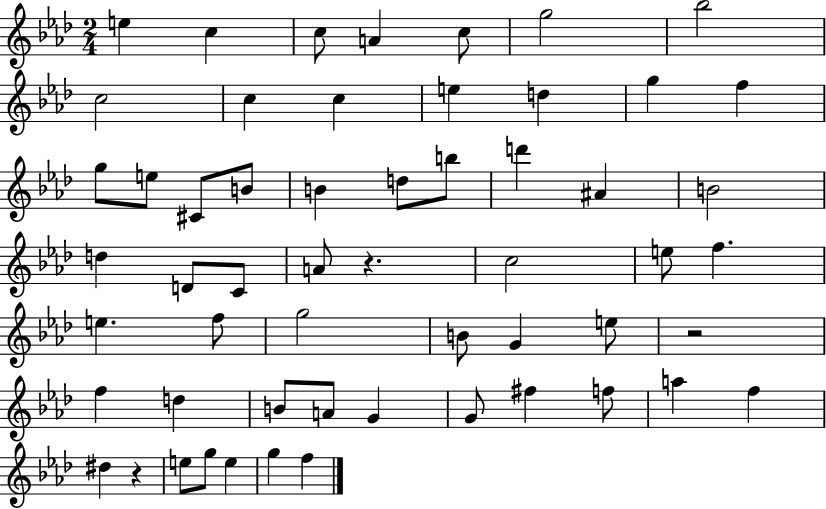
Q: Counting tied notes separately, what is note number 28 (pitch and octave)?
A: A4